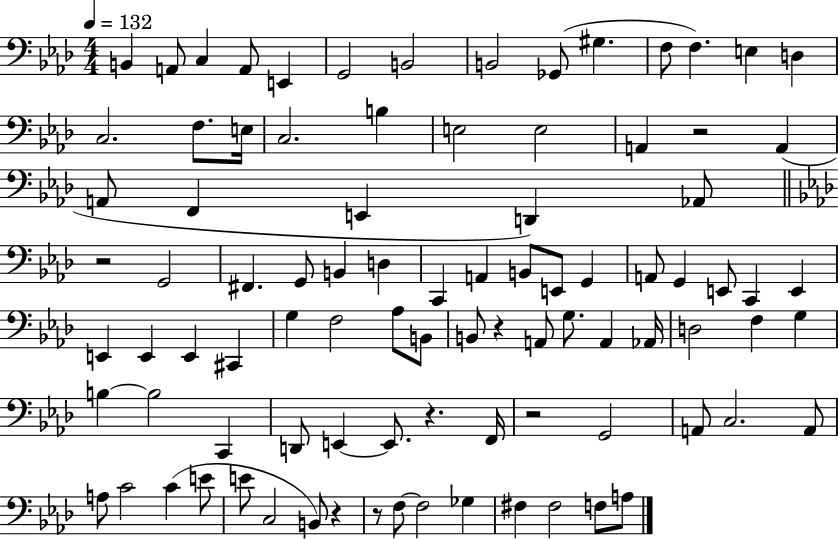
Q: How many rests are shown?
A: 7